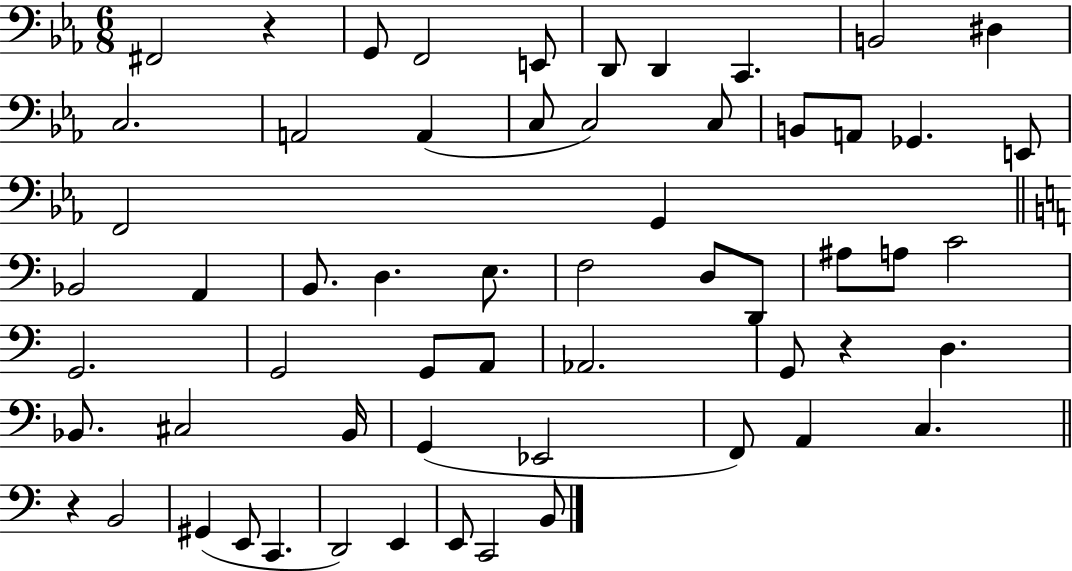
{
  \clef bass
  \numericTimeSignature
  \time 6/8
  \key ees \major
  fis,2 r4 | g,8 f,2 e,8 | d,8 d,4 c,4. | b,2 dis4 | \break c2. | a,2 a,4( | c8 c2) c8 | b,8 a,8 ges,4. e,8 | \break f,2 g,4 | \bar "||" \break \key a \minor bes,2 a,4 | b,8. d4. e8. | f2 d8 d,8 | ais8 a8 c'2 | \break g,2. | g,2 g,8 a,8 | aes,2. | g,8 r4 d4. | \break bes,8. cis2 bes,16 | g,4( ees,2 | f,8) a,4 c4. | \bar "||" \break \key a \minor r4 b,2 | gis,4( e,8 c,4. | d,2) e,4 | e,8 c,2 b,8 | \break \bar "|."
}